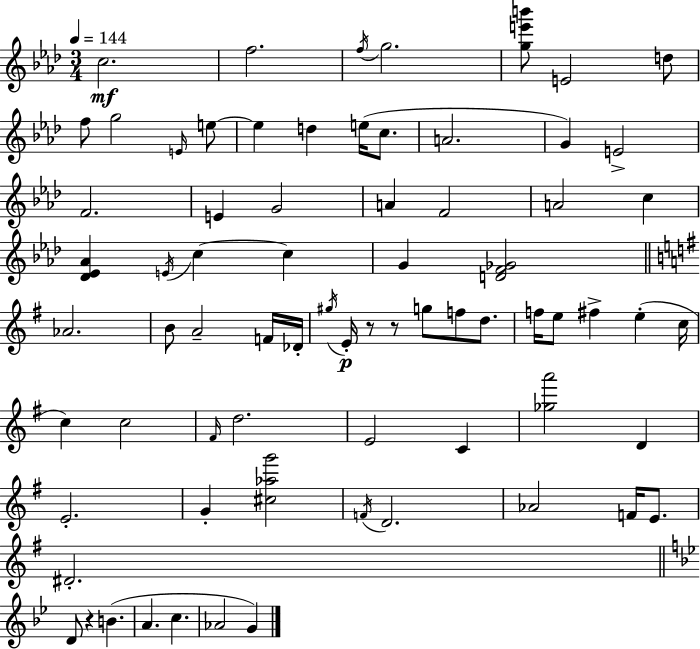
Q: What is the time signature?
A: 3/4